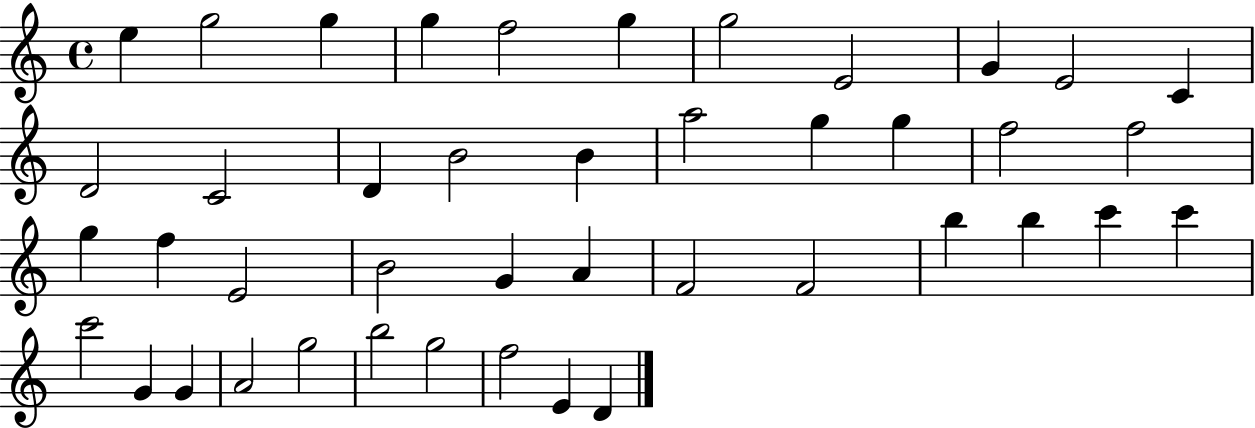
E5/q G5/h G5/q G5/q F5/h G5/q G5/h E4/h G4/q E4/h C4/q D4/h C4/h D4/q B4/h B4/q A5/h G5/q G5/q F5/h F5/h G5/q F5/q E4/h B4/h G4/q A4/q F4/h F4/h B5/q B5/q C6/q C6/q C6/h G4/q G4/q A4/h G5/h B5/h G5/h F5/h E4/q D4/q